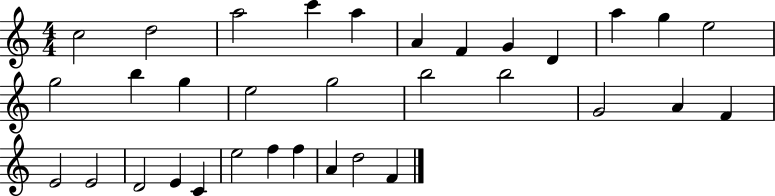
X:1
T:
M:4/4
L:1/8
K:C
c4 d4 | a4 c'2 a2 | A2 F2 G2 D2 | a2 g2 e4 |
g4 b2 g2 | e4 g4 | b4 b4 | G4 A2 F2 |
E4 E4 | D4 E2 C2 | e4 f2 f2 | A2 d4 F2 |]